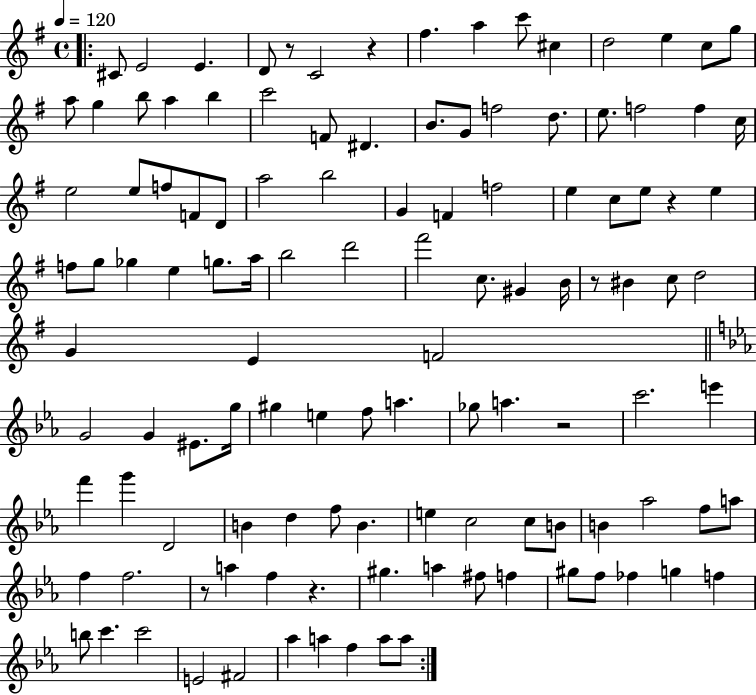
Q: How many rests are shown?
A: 7